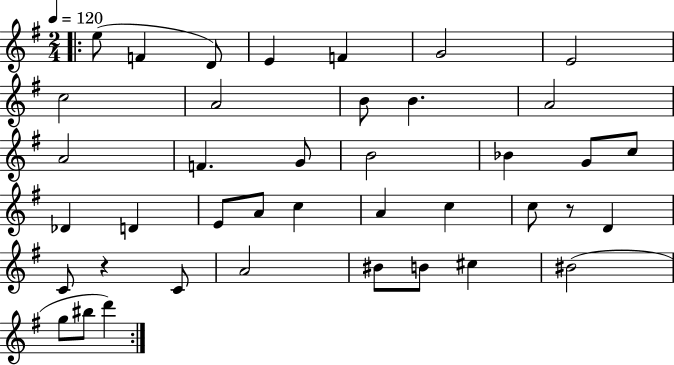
{
  \clef treble
  \numericTimeSignature
  \time 2/4
  \key g \major
  \tempo 4 = 120
  \repeat volta 2 { \bar ".|:" e''8( f'4 d'8) | e'4 f'4 | g'2 | e'2 | \break c''2 | a'2 | b'8 b'4. | a'2 | \break a'2 | f'4. g'8 | b'2 | bes'4 g'8 c''8 | \break des'4 d'4 | e'8 a'8 c''4 | a'4 c''4 | c''8 r8 d'4 | \break c'8 r4 c'8 | a'2 | bis'8 b'8 cis''4 | bis'2( | \break g''8 bis''8 d'''4) | }
}